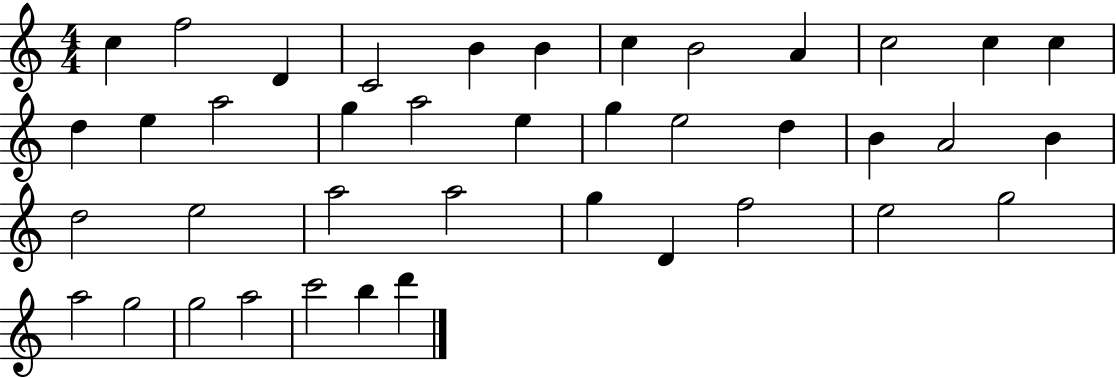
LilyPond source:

{
  \clef treble
  \numericTimeSignature
  \time 4/4
  \key c \major
  c''4 f''2 d'4 | c'2 b'4 b'4 | c''4 b'2 a'4 | c''2 c''4 c''4 | \break d''4 e''4 a''2 | g''4 a''2 e''4 | g''4 e''2 d''4 | b'4 a'2 b'4 | \break d''2 e''2 | a''2 a''2 | g''4 d'4 f''2 | e''2 g''2 | \break a''2 g''2 | g''2 a''2 | c'''2 b''4 d'''4 | \bar "|."
}